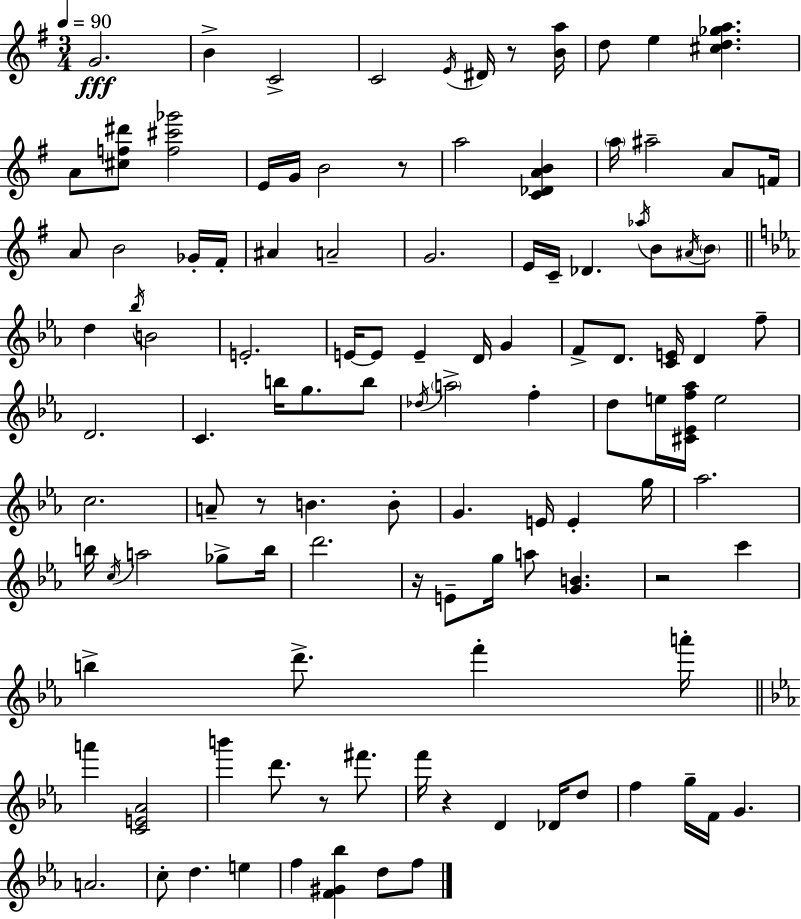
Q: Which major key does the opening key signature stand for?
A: G major